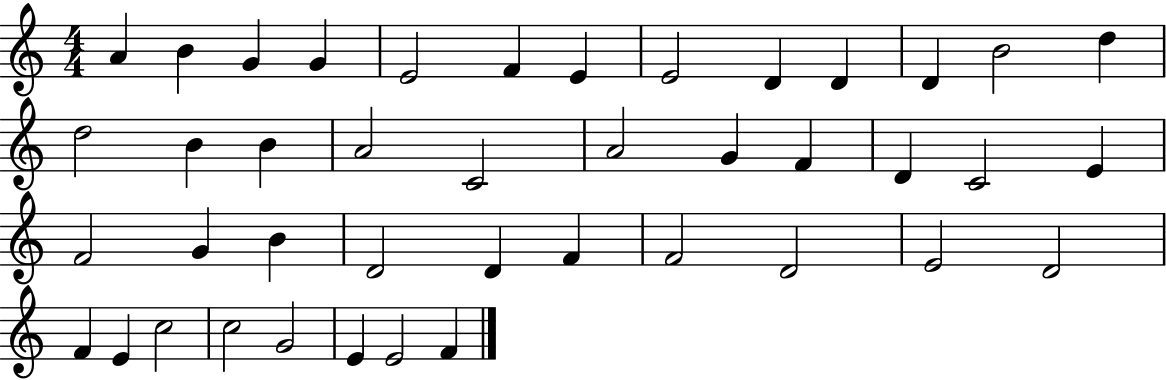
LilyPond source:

{
  \clef treble
  \numericTimeSignature
  \time 4/4
  \key c \major
  a'4 b'4 g'4 g'4 | e'2 f'4 e'4 | e'2 d'4 d'4 | d'4 b'2 d''4 | \break d''2 b'4 b'4 | a'2 c'2 | a'2 g'4 f'4 | d'4 c'2 e'4 | \break f'2 g'4 b'4 | d'2 d'4 f'4 | f'2 d'2 | e'2 d'2 | \break f'4 e'4 c''2 | c''2 g'2 | e'4 e'2 f'4 | \bar "|."
}